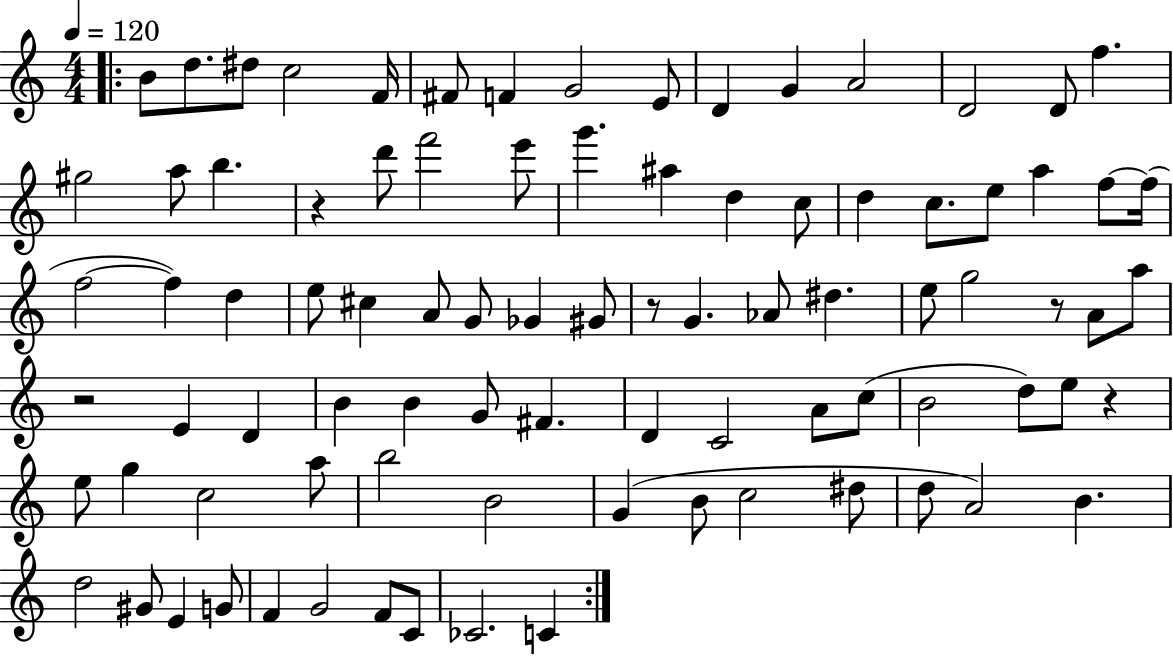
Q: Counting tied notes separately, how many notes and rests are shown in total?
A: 88